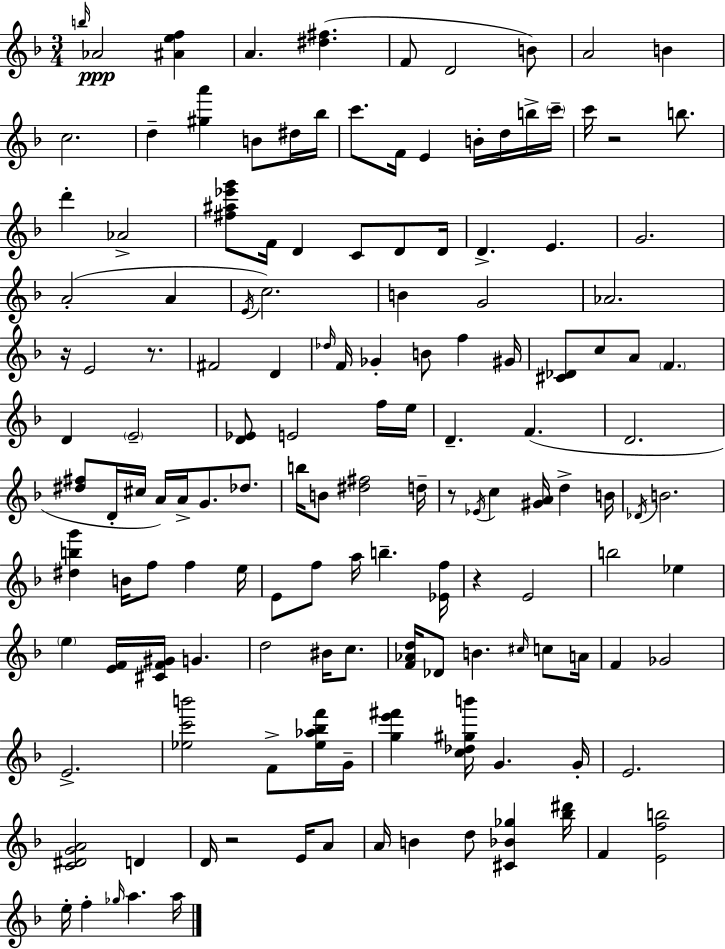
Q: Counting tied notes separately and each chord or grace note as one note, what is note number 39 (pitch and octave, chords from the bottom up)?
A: E4